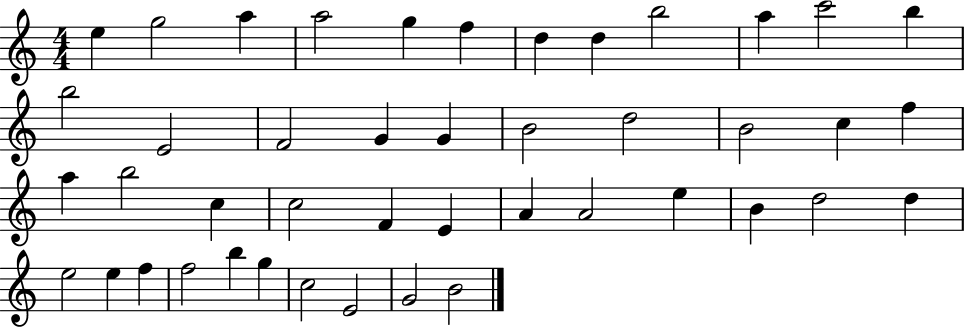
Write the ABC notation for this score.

X:1
T:
M:4/4
L:1/8
K:C
e2 g4 a2 | a4 g2 f2 | d2 d2 b4 | a2 c'4 b2 |
b4 E4 | F4 G2 G2 | B4 d4 | B4 c2 f2 |
a2 b4 c2 | c4 F2 E2 | A2 A4 e2 | B2 d4 d2 |
e4 e2 f2 | f4 b2 g2 | c4 E4 | G4 B4 |]